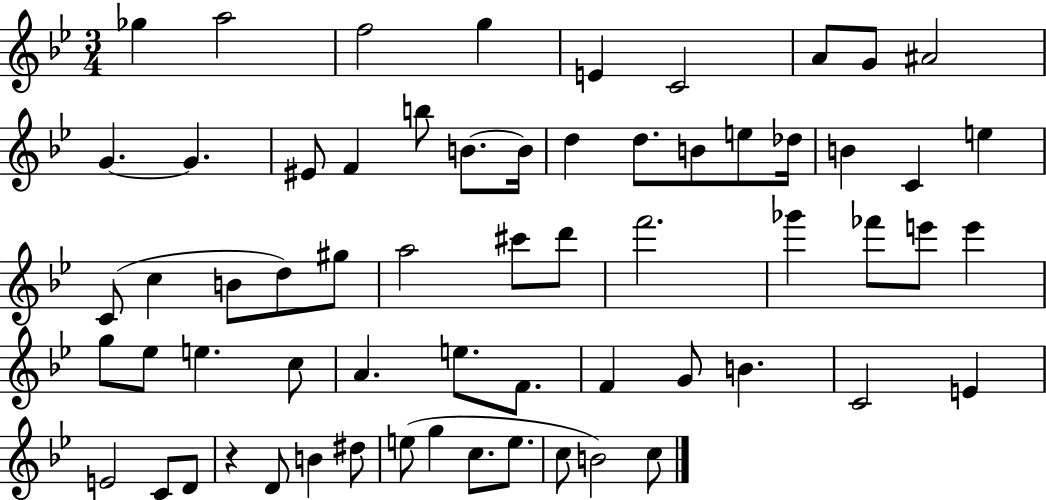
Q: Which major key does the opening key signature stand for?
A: Bb major